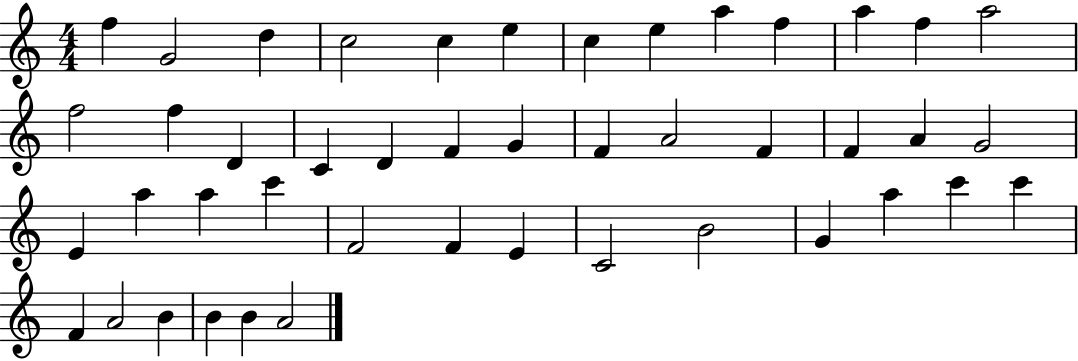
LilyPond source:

{
  \clef treble
  \numericTimeSignature
  \time 4/4
  \key c \major
  f''4 g'2 d''4 | c''2 c''4 e''4 | c''4 e''4 a''4 f''4 | a''4 f''4 a''2 | \break f''2 f''4 d'4 | c'4 d'4 f'4 g'4 | f'4 a'2 f'4 | f'4 a'4 g'2 | \break e'4 a''4 a''4 c'''4 | f'2 f'4 e'4 | c'2 b'2 | g'4 a''4 c'''4 c'''4 | \break f'4 a'2 b'4 | b'4 b'4 a'2 | \bar "|."
}